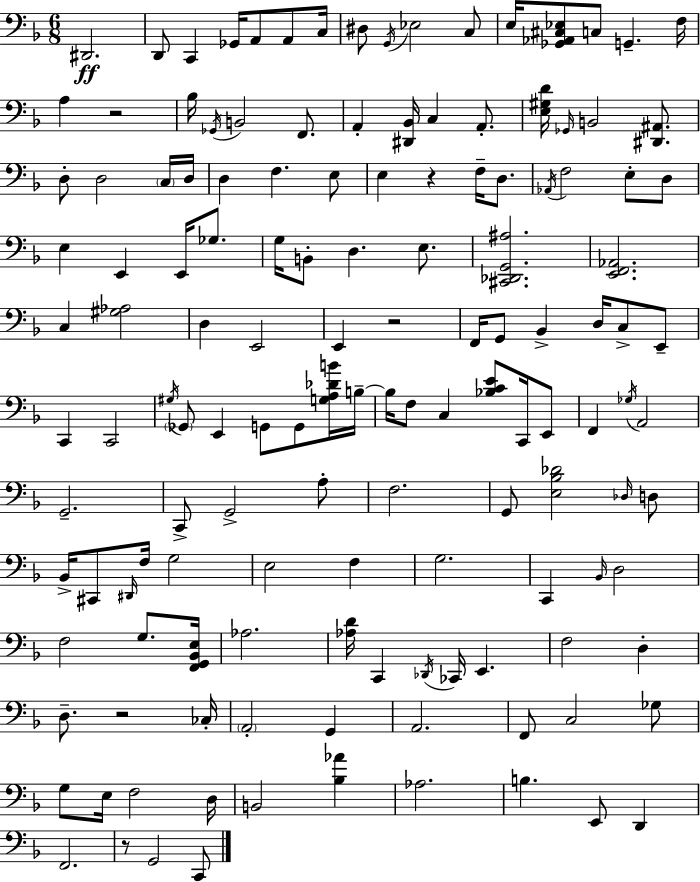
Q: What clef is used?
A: bass